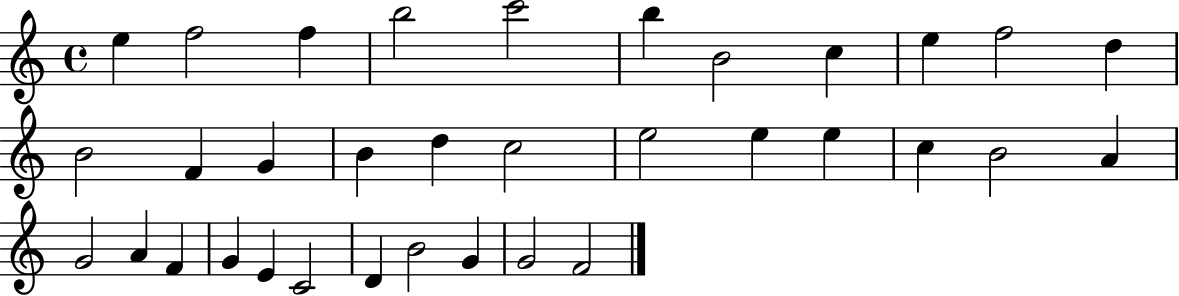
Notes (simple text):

E5/q F5/h F5/q B5/h C6/h B5/q B4/h C5/q E5/q F5/h D5/q B4/h F4/q G4/q B4/q D5/q C5/h E5/h E5/q E5/q C5/q B4/h A4/q G4/h A4/q F4/q G4/q E4/q C4/h D4/q B4/h G4/q G4/h F4/h